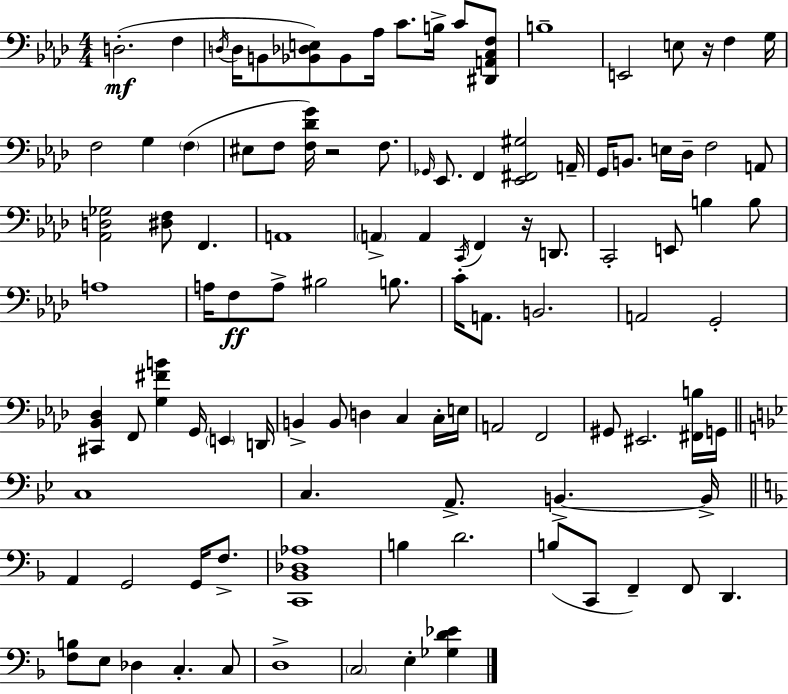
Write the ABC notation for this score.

X:1
T:
M:4/4
L:1/8
K:Ab clef=bass
(!mf!.=D,6 F,2 | {/=D,/2} =D,/2 =B,, [_B,,_D,=E,]) _B,, A,/2 C3/2 !accent!=B,/2 C [^D,,=A,,C,F,] | !tenuto!=B,8 | =E,,4 =E, z/2 F,2 G,/2 |
F,4 G,2 (F,2 | ^E, F, [F,DG]/2) z4 F,3/2 | {_G,,/2} E,,3/2 F,,2 [E,,^F,,^G,]4 !tenuto!=A,,/2 | G,,/2 =B,,3/2 =E,/2 !tenuto!D,/2 F,4 =A,, |
[A,,=D,_G,]4 [^D,F,] F,,3 | =A,,8 | !accent!=A,,2 =A,,2 {/C,,/2} F,,2 z/2 =D,,3/2 | .C,,4 =E,, =B,2 =B, |
=A,8 | =A,/2 !ff!F, !accent!=A, ^B,4 =B,3/2 | .C/2 =A,,3/2 =B,,6 | =A,,4 .G,,4 |
[^C,,B,,D,]2 F,, [G,^F=B]2 G,,/2 =E,,2 =D,,/2 | !accent!=B,,2 =B,, =D,2 C,2 .C,/2 =E,/2 | =A,,4 F,,4 | ^G,, ^E,,6 [^F,,=B,]/2 =G,,/2 ||
K:Bb clef=bass
C,8 | C,3 !accent!A,,3/2 !accent!=B,,3- !accent!=B,,/2 ||
K:Dm clef=bass
A,,2 G,,4 G,,/2 !accent!F,3/2 | [C,,B,,_D,_A,]8 | =B,2 D6 | (=B, C,, !tenuto!F,,2) F,, D,,3 |
[F,=B,] E, _D,2 .C,3 C, | !accent!D,8 | C,4 .E,2 [_G,D_E]2 |]